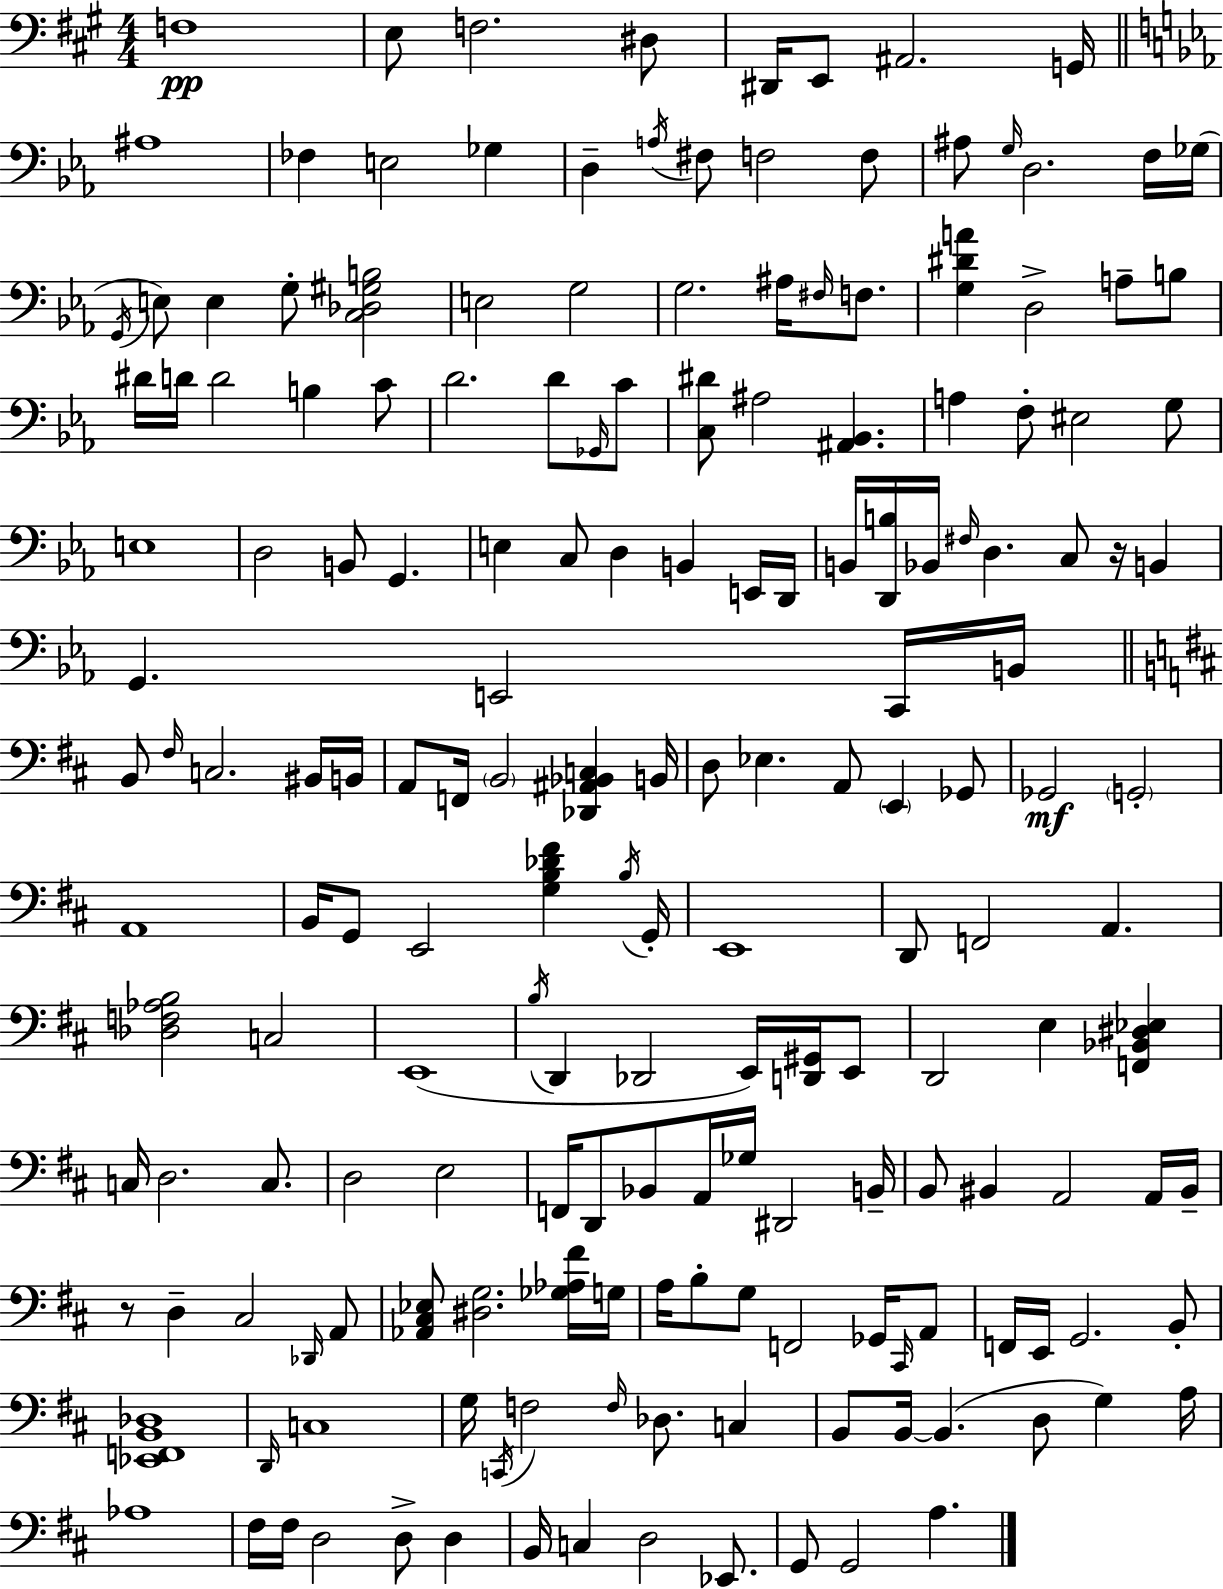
F3/w E3/e F3/h. D#3/e D#2/s E2/e A#2/h. G2/s A#3/w Fb3/q E3/h Gb3/q D3/q {A3/s} F#3/e F3/h F3/e A#3/e {G3/s} D3/h. F3/s Gb3/s {G2/s} E3/e E3/q G3/e [C3,Db3,G#3,B3]/h E3/h G3/h G3/h. A#3/s {F#3/s} F3/e. [G3,D#4,A4]/q D3/h A3/e B3/e D#4/s D4/s D4/h B3/q C4/e D4/h. D4/e {Gb2/s} C4/e [C3,D#4]/e A#3/h [A#2,Bb2]/q. A3/q F3/e E#3/h G3/e E3/w D3/h B2/e G2/q. E3/q C3/e D3/q B2/q E2/s D2/s B2/s [D2,B3]/s Bb2/s {F#3/s} D3/q. C3/e R/s B2/q G2/q. E2/h C2/s B2/s B2/e {F#3/s} C3/h. B#2/s B2/s A2/e F2/s B2/h [Db2,A#2,Bb2,C3]/q B2/s D3/e Eb3/q. A2/e E2/q Gb2/e Gb2/h G2/h A2/w B2/s G2/e E2/h [G3,B3,Db4,F#4]/q {B3/s} G2/s E2/w D2/e F2/h A2/q. [Db3,F3,Ab3,B3]/h C3/h E2/w {B3/s} D2/q Db2/h E2/s [D2,G#2]/s E2/e D2/h E3/q [F2,Bb2,D#3,Eb3]/q C3/s D3/h. C3/e. D3/h E3/h F2/s D2/e Bb2/e A2/s Gb3/s D#2/h B2/s B2/e B#2/q A2/h A2/s B#2/s R/e D3/q C#3/h {Db2/s} A2/e [Ab2,C#3,Eb3]/e [D#3,G3]/h. [Gb3,Ab3,F#4]/s G3/s A3/s B3/e G3/e F2/h Gb2/s {C#2/s} A2/e F2/s E2/s G2/h. B2/e [Eb2,F2,B2,Db3]/w {D2/s} C3/w G3/s {C2/s} F3/h {F3/s} Db3/e. C3/q B2/e B2/s B2/q. D3/e G3/q A3/s Ab3/w F#3/s F#3/s D3/h D3/e D3/q B2/s C3/q D3/h Eb2/e. G2/e G2/h A3/q.